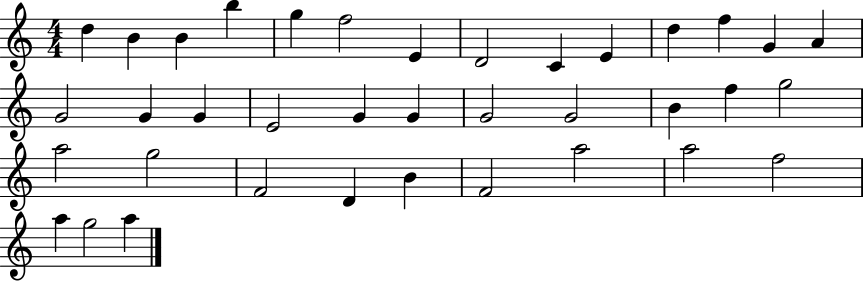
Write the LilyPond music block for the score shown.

{
  \clef treble
  \numericTimeSignature
  \time 4/4
  \key c \major
  d''4 b'4 b'4 b''4 | g''4 f''2 e'4 | d'2 c'4 e'4 | d''4 f''4 g'4 a'4 | \break g'2 g'4 g'4 | e'2 g'4 g'4 | g'2 g'2 | b'4 f''4 g''2 | \break a''2 g''2 | f'2 d'4 b'4 | f'2 a''2 | a''2 f''2 | \break a''4 g''2 a''4 | \bar "|."
}